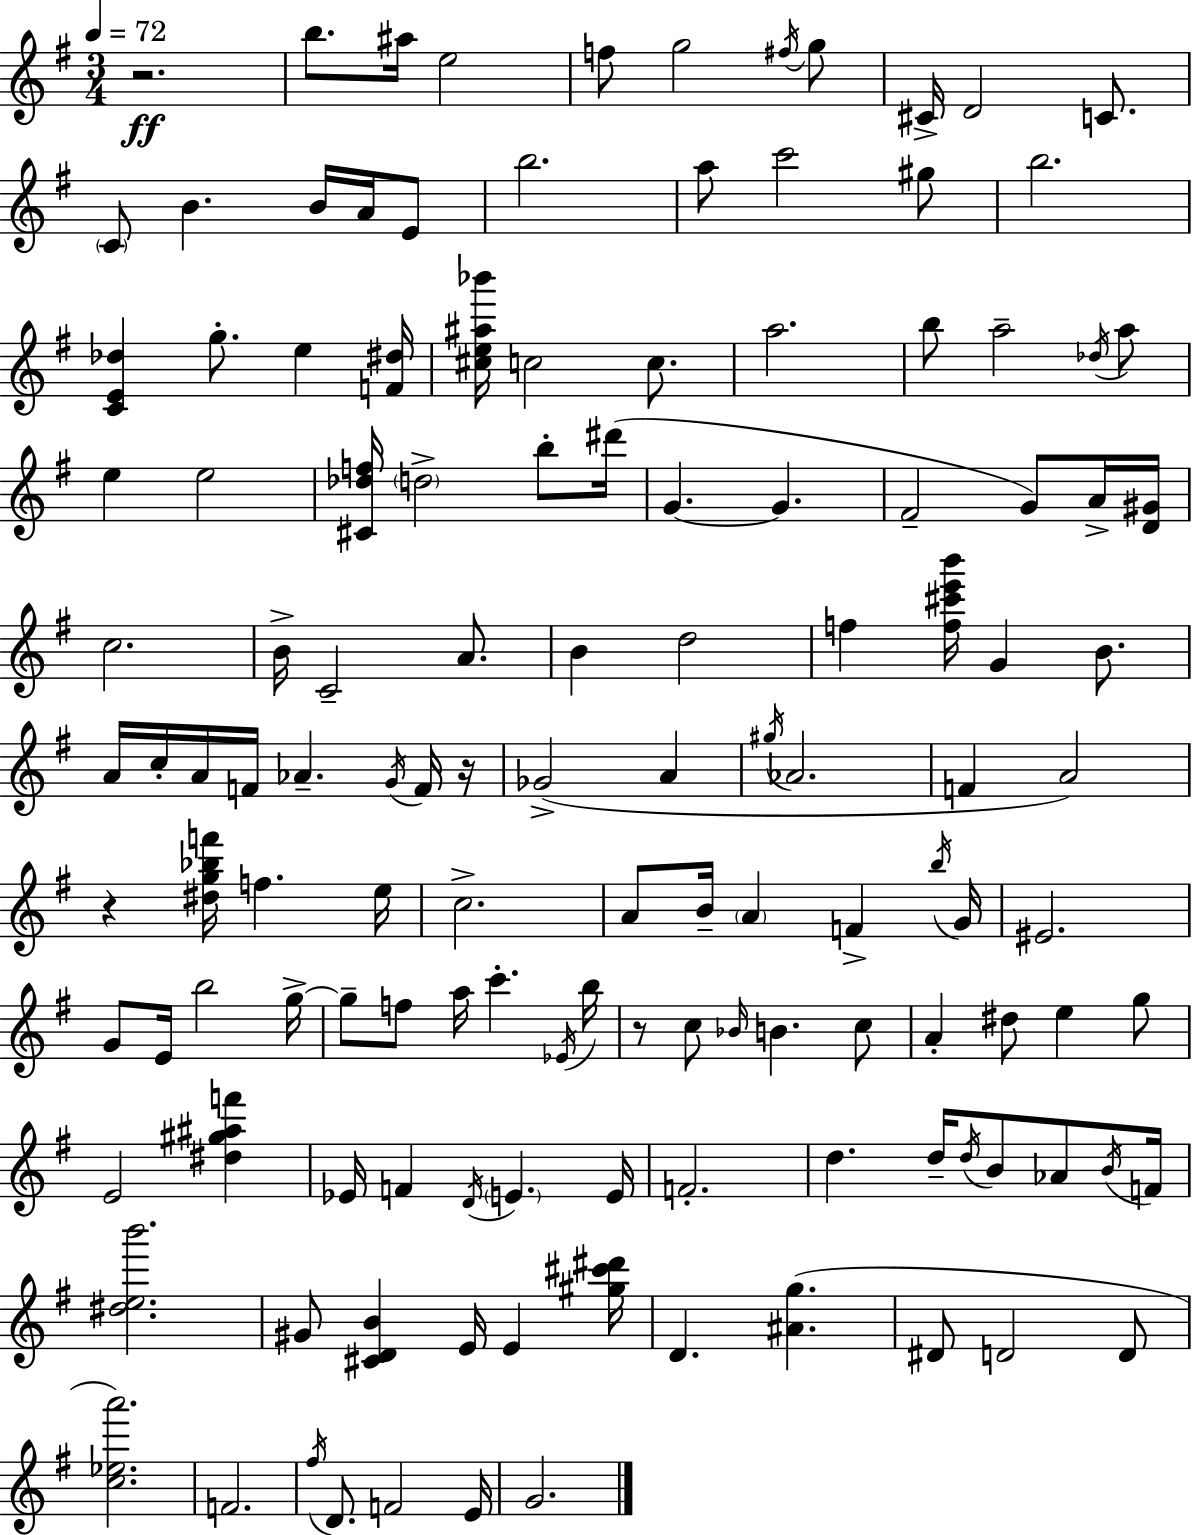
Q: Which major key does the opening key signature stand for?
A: G major